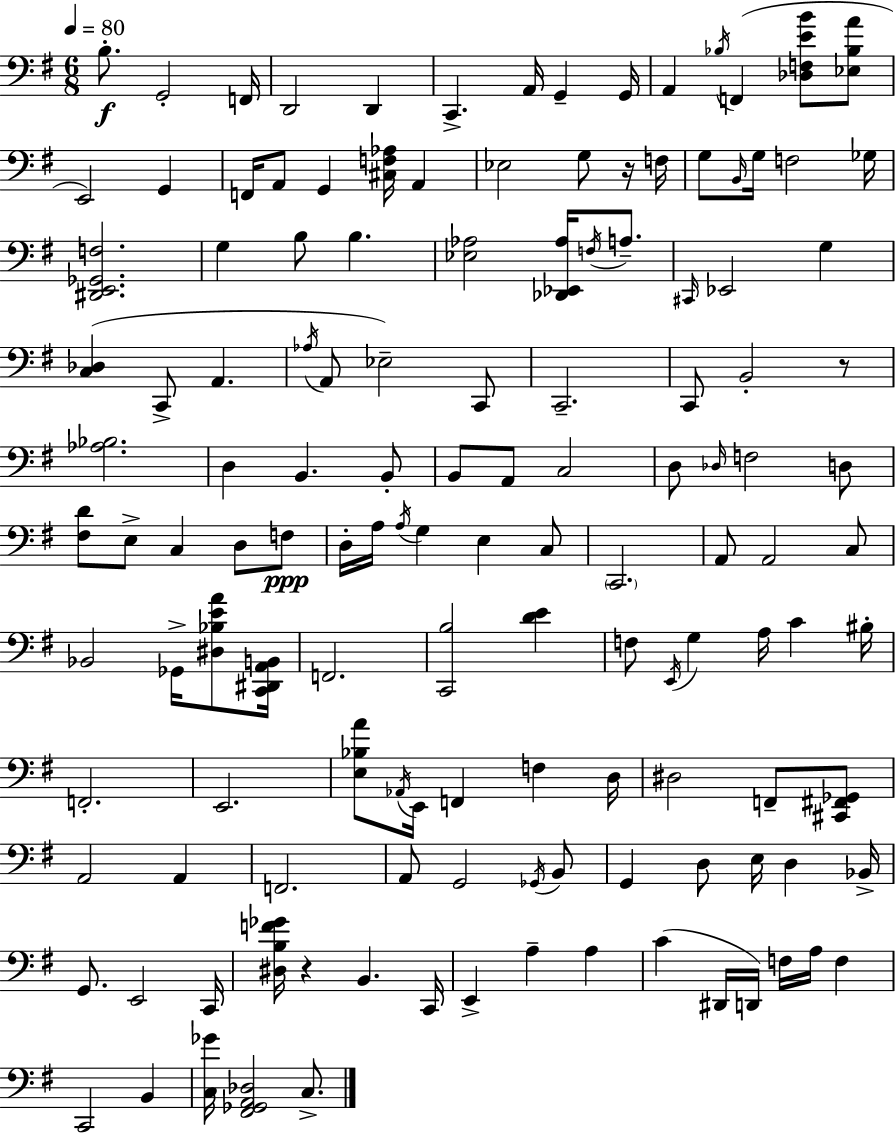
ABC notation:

X:1
T:
M:6/8
L:1/8
Q:1/4=80
K:Em clef=bass
!f!.B,3/2 .G,,4 =F,,/2 | D,,4 D,,2 | !accent!C,,3 A,,/2 !tenuto!G,,2 G,,/2 | A,,2 {/_B,/2} (=F,,2 [_D,=F,E=B] [_E,_B,A] |
E,,4) G,,2 | =F,,/2 A,, G,,2 [^C,=F,_A,]/2 =A,,2 | _E,4 G, z/2 =F,/2 | G, {B,,/2} G,/2 =F,4 _G,/2 |
[^D,,E,,_G,,=F,]6 | G,2 B, B,3 | [_E,_A,]4 [_D,,_E,,_A,]/2 {/=F,/2} !tenuto!=A,3/2 | {^C,,/2} _E,,4 G,2 |
([C,_D,]2 !accent!C,, A,,3 | {/_A,/2} =A,, !tenuto!_E,4) C,, | !tenuto!C,,6 | C,, .B,,4 z |
[_A,_B,]6 | D,2 B,,3 .B,, | B,, A,, C,4 | D, {_D,/2} =F,4 =D, |
[F,D] !accent!E, C,2 D, !ppp!=F, | .D,/2 A,/2 {/A,/2} G,2 E,2 C, | C,,6 | A,, A,,4 C, |
_B,,4 !accent!_G,,/2 [^D,_B,EA] [C,,^D,,A,,=B,,]/2 | =F,,6 | [C,,B,]4 [DE]2 | =F, {/E,,/2} G,2 A,/2 C2 .^B,/2 |
.=F,,6 | E,,6 | [E,_B,A] {/_A,,/2} E,,/2 =F,,2 =F,2 D,/2 | ^D,4 !tenuto!=F,, [^C,,^F,,_G,,] |
A,,4 A,,2 | =F,,6 | A,, G,,4 {/_G,,/2} B,, | G,,2 D, E,/2 D,2 !accent!_B,,/2 |
G,,3/2 E,,4 C,,/2 | [^D,B,=F_G]/2 z2 B,,3 C,,/2 | !accent!E,,2 !tenuto!A,2 A,2 | (C2 ^D,,/2 =D,,/2) =F,/2 A,/2 =F,2 |
C,,4 B,,2 | [C,_G]/2 [F,,_G,,A,,_D,]4 !accent!C,3/2 |]